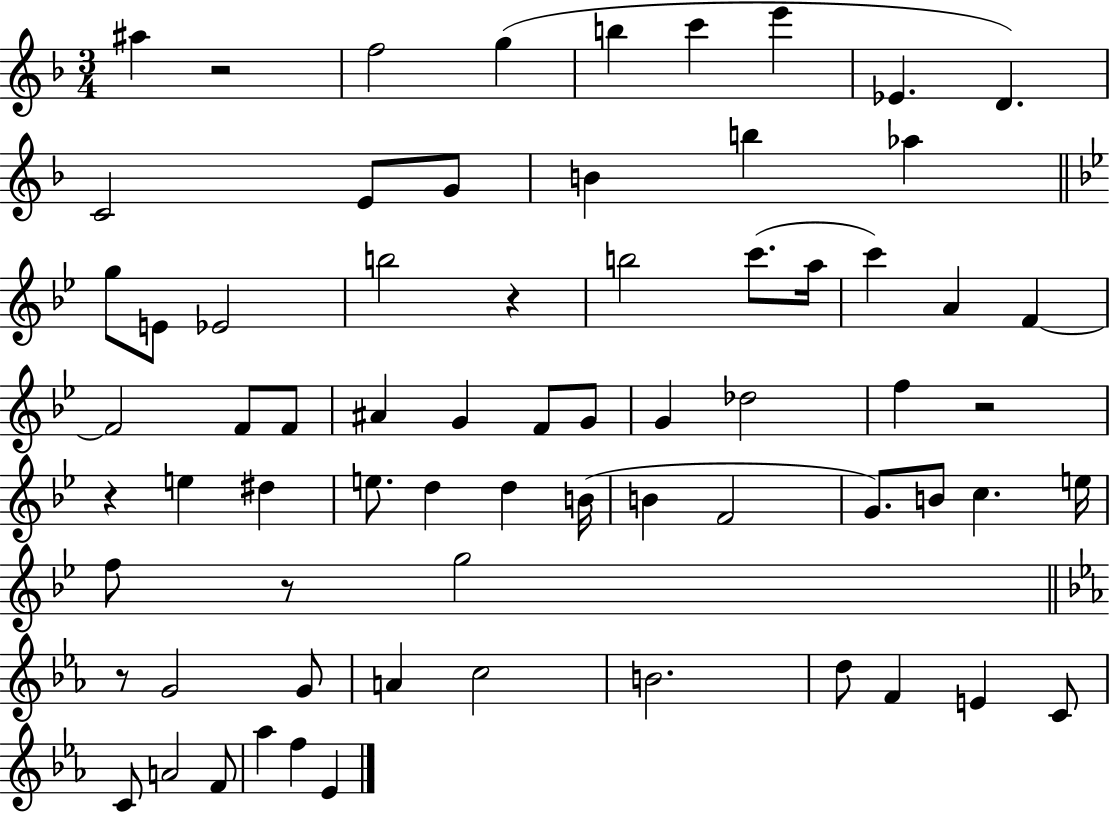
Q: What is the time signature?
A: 3/4